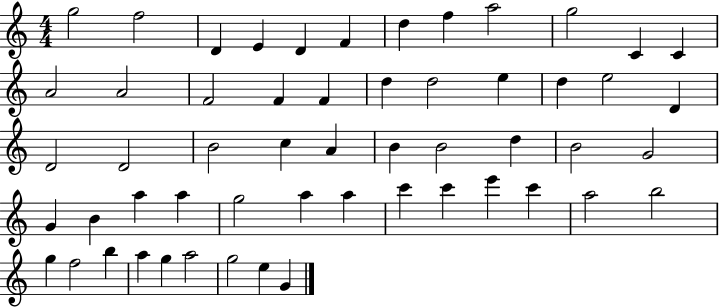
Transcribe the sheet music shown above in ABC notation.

X:1
T:
M:4/4
L:1/8
K:C
g4 f4 | D2 E2 D2 F2 | d2 f2 a4 | g4 C2 C2 |
A4 A4 | F4 F2 F2 | d2 d4 e2 | d2 e4 D2 |
D4 D4 | B4 c2 A2 | B2 B4 d2 | B4 G4 |
G2 B2 a2 a2 | g4 a2 a2 | c'2 c'2 e'2 c'2 | a4 b4 |
g2 f4 b2 | a2 g2 a4 | g4 e2 G2 |]